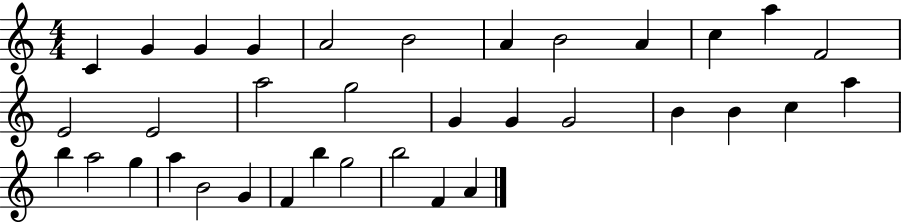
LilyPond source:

{
  \clef treble
  \numericTimeSignature
  \time 4/4
  \key c \major
  c'4 g'4 g'4 g'4 | a'2 b'2 | a'4 b'2 a'4 | c''4 a''4 f'2 | \break e'2 e'2 | a''2 g''2 | g'4 g'4 g'2 | b'4 b'4 c''4 a''4 | \break b''4 a''2 g''4 | a''4 b'2 g'4 | f'4 b''4 g''2 | b''2 f'4 a'4 | \break \bar "|."
}